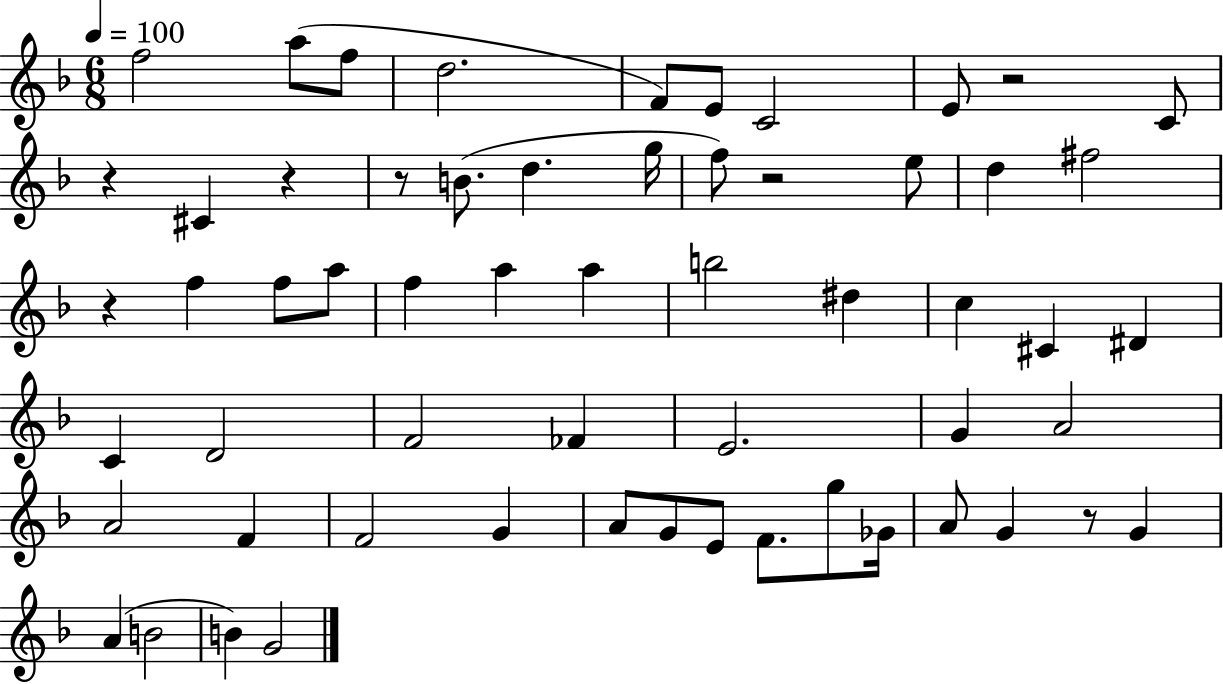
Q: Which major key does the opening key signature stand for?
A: F major